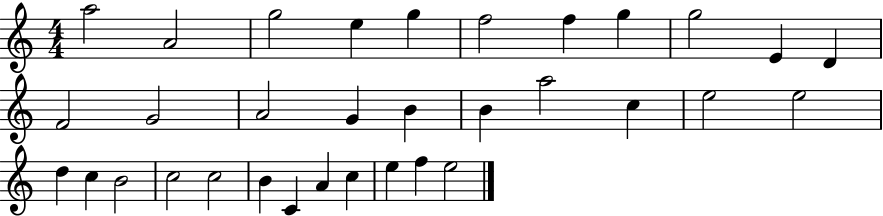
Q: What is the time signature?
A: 4/4